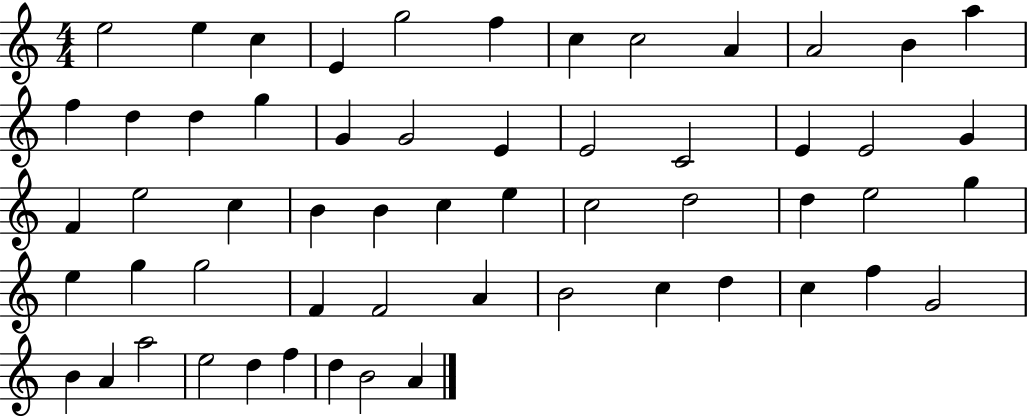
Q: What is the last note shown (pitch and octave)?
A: A4